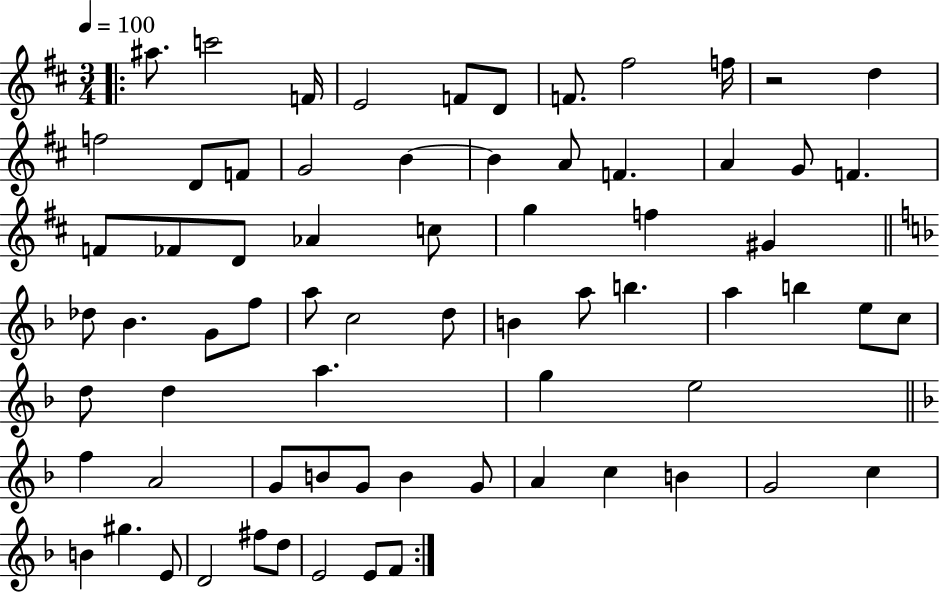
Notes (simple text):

A#5/e. C6/h F4/s E4/h F4/e D4/e F4/e. F#5/h F5/s R/h D5/q F5/h D4/e F4/e G4/h B4/q B4/q A4/e F4/q. A4/q G4/e F4/q. F4/e Fb4/e D4/e Ab4/q C5/e G5/q F5/q G#4/q Db5/e Bb4/q. G4/e F5/e A5/e C5/h D5/e B4/q A5/e B5/q. A5/q B5/q E5/e C5/e D5/e D5/q A5/q. G5/q E5/h F5/q A4/h G4/e B4/e G4/e B4/q G4/e A4/q C5/q B4/q G4/h C5/q B4/q G#5/q. E4/e D4/h F#5/e D5/e E4/h E4/e F4/e